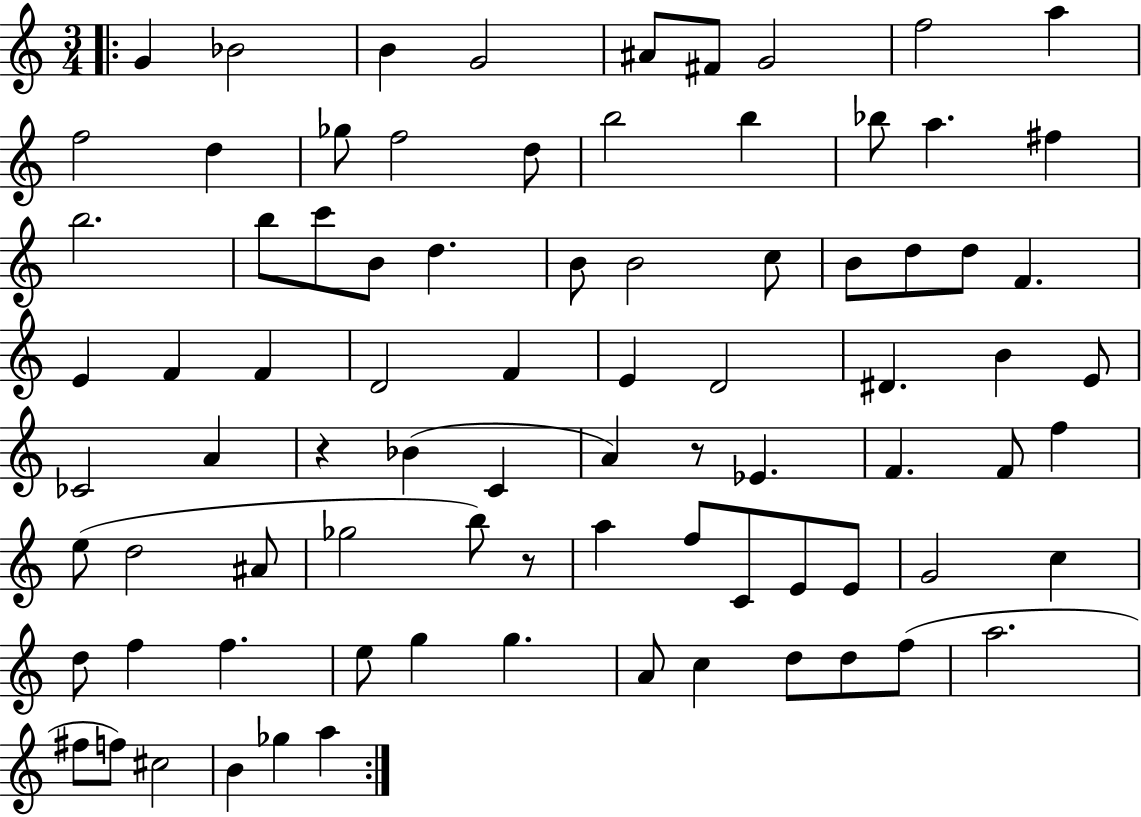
G4/q Bb4/h B4/q G4/h A#4/e F#4/e G4/h F5/h A5/q F5/h D5/q Gb5/e F5/h D5/e B5/h B5/q Bb5/e A5/q. F#5/q B5/h. B5/e C6/e B4/e D5/q. B4/e B4/h C5/e B4/e D5/e D5/e F4/q. E4/q F4/q F4/q D4/h F4/q E4/q D4/h D#4/q. B4/q E4/e Cb4/h A4/q R/q Bb4/q C4/q A4/q R/e Eb4/q. F4/q. F4/e F5/q E5/e D5/h A#4/e Gb5/h B5/e R/e A5/q F5/e C4/e E4/e E4/e G4/h C5/q D5/e F5/q F5/q. E5/e G5/q G5/q. A4/e C5/q D5/e D5/e F5/e A5/h. F#5/e F5/e C#5/h B4/q Gb5/q A5/q